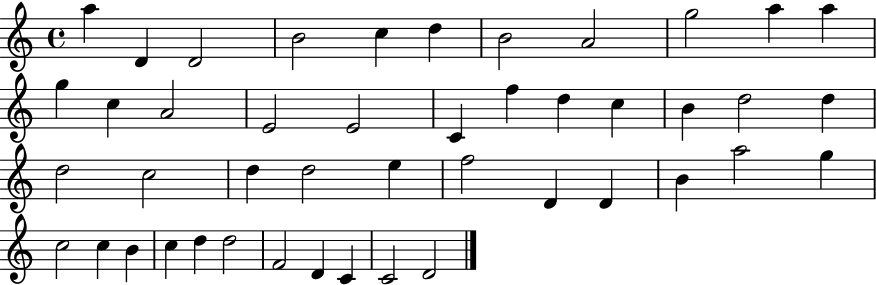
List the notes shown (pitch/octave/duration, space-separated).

A5/q D4/q D4/h B4/h C5/q D5/q B4/h A4/h G5/h A5/q A5/q G5/q C5/q A4/h E4/h E4/h C4/q F5/q D5/q C5/q B4/q D5/h D5/q D5/h C5/h D5/q D5/h E5/q F5/h D4/q D4/q B4/q A5/h G5/q C5/h C5/q B4/q C5/q D5/q D5/h F4/h D4/q C4/q C4/h D4/h